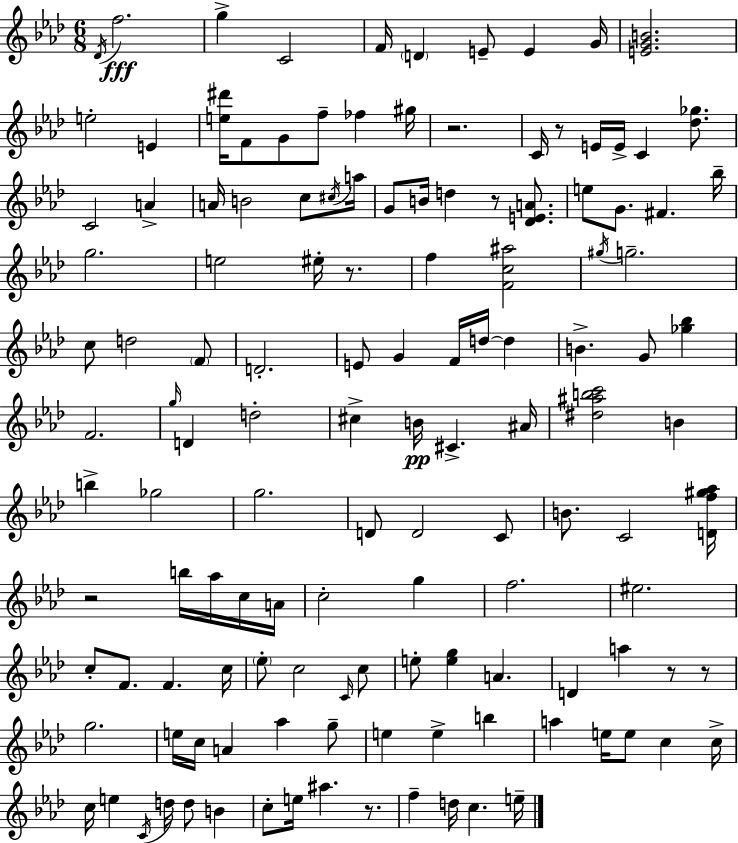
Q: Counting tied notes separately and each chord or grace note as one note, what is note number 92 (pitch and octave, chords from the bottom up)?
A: C5